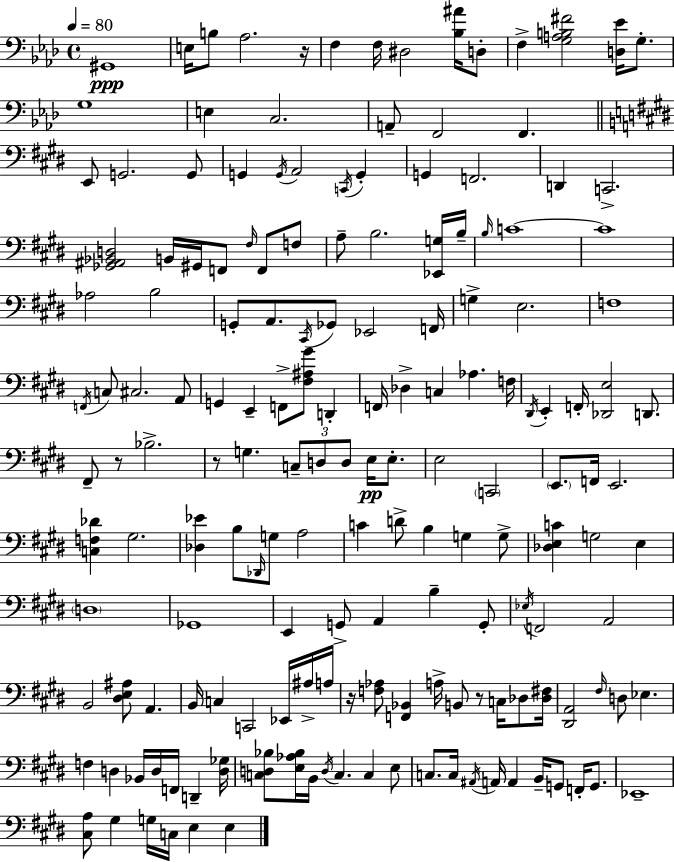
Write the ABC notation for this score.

X:1
T:
M:C
L:1/8
Q:1/4=80
K:Fm clef=bass
!ppp!^G,,8 | =E,/2 =B, A,6 z/2 | F,2 F,/2 ^D,4 [B,^A]/2 .=D, | !accent!F,2 [G,=A,=B,^F]4 [=D,E]/2 .G,3/2 |
G,8 | =E,2 C,6 | !tenuto!=A,, F,,4 F,,3 ||
K:E clef=bass
E,, =G,,6 =G,, | =G,,2 {/=G,,/2} A,,4 {/=C,,/2} .=G,,2 | =G,,2 =F,,6 | =D,,2 !accent!=C,,6 |
[_G,,^A,,_B,,=D,]4 =B,,/2 ^G,,/2 =F,, {^F,/2} =F,, =F, | !tenuto!A, B,6 [_E,,=G,]/2 !tenuto!B,/2 | {B,/2} =C8- | =C8 |
_A,4 B,4 | .=G,, A,,3/2 {/C,,/2} _G,, _E,,4 =F,,/2 | !accent!=G,2 E,6 | =F,8 |
{/=F,,/2} =C, ^C,6 A,, | =G,,2 !tenuto!E,,2 !accent!=F,, [^F,^A,^G] .=D,,2 | =F,,/2 !accent!_D,2 =C,2 _A,3 =F,/2 | {/D,,/2} .E,,2 .=F,,/2 [_D,,E,]4 =D,,3/2 |
!tenuto!F,, z !accent!_B,6 | z =G,3 (3!tenuto!=C, =D, =D, !pp!E,/2 .E,3/2 | E,4 =C,,4 | E,,3/2 =F,,/2 E,,6 |
[=C,=F,_D]2 G,6 | [_D,_E]2 B, {_D,,/2} =G, A,4 | =C2 !accent!=D B,2 =G,2 !accent!=G, | [_D,E,=C]2 =G,4 E,2 |
=D,8 | _G,,8 | E,,2 !accent!=G,, A,,2 !tenuto!B,2 .=G,, | {/_E,/2} =F,,4 A,,4 |
B,,4 [D,E,^A,] =A,,3 | B,,/2 =C,2 =C,,4 _E,,/2 !accent!^A,/2 =A,/2 | z/2 [=F,_A,] [=F,,_B,,]2 !accent!=A,/2 =B,, z =C,/2 _D, [_D,^F,]/2 | [D,,A,,]4 {F,/2} =D, _E,3 |
=F,2 =D,2 _B,,/2 =D,/2 =F,,/2 !tenuto!=D,,2 [=D,_G,]/2 | [=C,=D,_B,] [E,_A,_B,]/2 =B,,/2 {/=D,/2} =C,3 =C,2 E, | =C,3/2 =C,/2 {/^A,,/2} =A,,/2 =A,,2 !tenuto!B,,/2 =G,, .=F,,/2 =G,,3/2 | !tenuto!_E,,8 |
[C,A,] G,2 =G,/2 =C,/2 E,2 E,2 |]